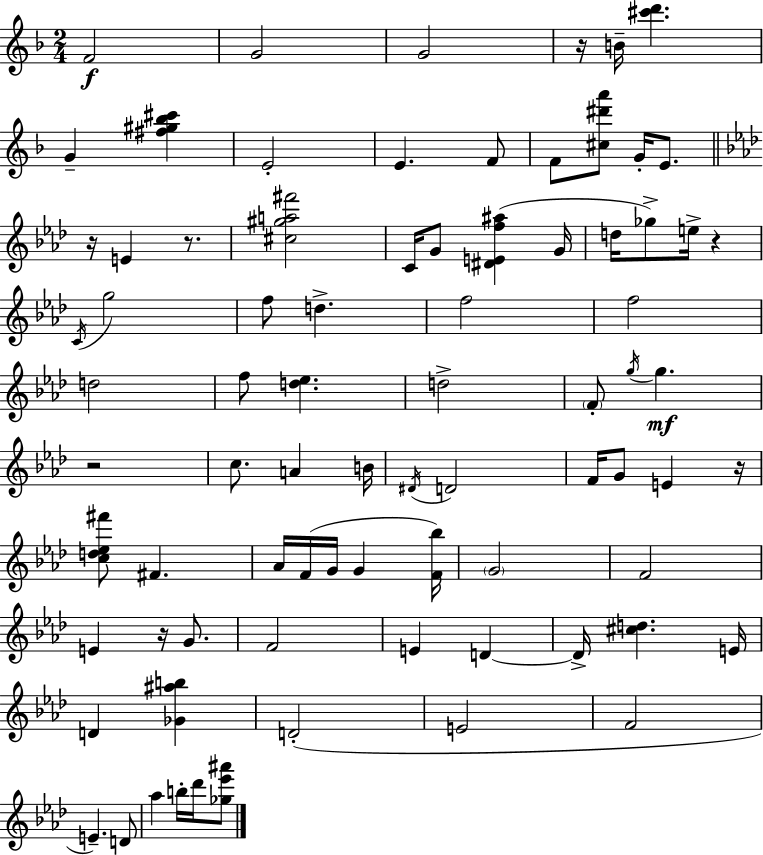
{
  \clef treble
  \numericTimeSignature
  \time 2/4
  \key d \minor
  f'2\f | g'2 | g'2 | r16 b'16-- <cis''' d'''>4. | \break g'4-- <fis'' gis'' bes'' cis'''>4 | e'2-. | e'4. f'8 | f'8 <cis'' dis''' a'''>8 g'16-. e'8. | \break \bar "||" \break \key f \minor r16 e'4 r8. | <cis'' gis'' a'' fis'''>2 | c'16 g'8 <dis' e' f'' ais''>4( g'16 | d''16 ges''8->) e''16-> r4 | \break \acciaccatura { c'16 } g''2 | f''8 d''4.-> | f''2 | f''2 | \break d''2 | f''8 <d'' ees''>4. | d''2-> | \parenthesize f'8-. \acciaccatura { g''16 } g''4.\mf | \break r2 | c''8. a'4 b'16 | \acciaccatura { dis'16 } d'2 | f'16 g'8 e'4 r16 | \break <c'' d'' ees'' fis'''>8 fis'4. | aes'16 f'16( g'16 g'4 <f' bes''>16) | \parenthesize g'2 | f'2 | \break e'4 r16 g'8. | f'2 | e'4 d'4~ | d'16-> <cis'' d''>4. e'16 | \break d'4 <ges' ais'' b''>4 | d'2-.( | e'2 | f'2 | \break e'4.--) d'8 | aes''4 b''16-. des'''16 <ges'' ees''' ais'''>8 | \bar "|."
}